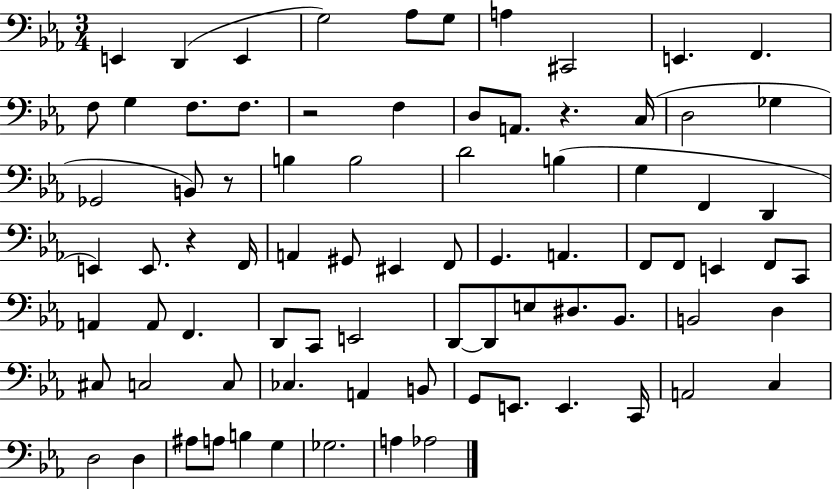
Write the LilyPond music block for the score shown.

{
  \clef bass
  \numericTimeSignature
  \time 3/4
  \key ees \major
  e,4 d,4( e,4 | g2) aes8 g8 | a4 cis,2 | e,4. f,4. | \break f8 g4 f8. f8. | r2 f4 | d8 a,8. r4. c16( | d2 ges4 | \break ges,2 b,8) r8 | b4 b2 | d'2 b4( | g4 f,4 d,4 | \break e,4) e,8. r4 f,16 | a,4 gis,8 eis,4 f,8 | g,4. a,4. | f,8 f,8 e,4 f,8 c,8 | \break a,4 a,8 f,4. | d,8 c,8 e,2 | d,8~ d,8 e8 dis8. bes,8. | b,2 d4 | \break cis8 c2 c8 | ces4. a,4 b,8 | g,8 e,8. e,4. c,16 | a,2 c4 | \break d2 d4 | ais8 a8 b4 g4 | ges2. | a4 aes2 | \break \bar "|."
}